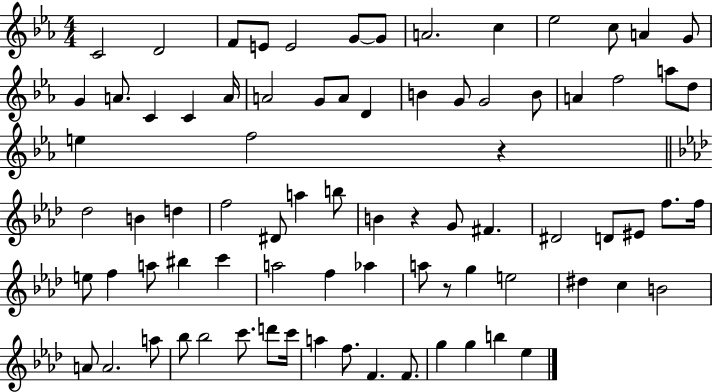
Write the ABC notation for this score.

X:1
T:
M:4/4
L:1/8
K:Eb
C4 D4 | F =E =E4 G- G | =A6 c2 | e4 c =A2 G |
G2 =A3/2 C2 C2 =A/2 | =A4 G =A D2 | =B2 G G4 =B | =A2 f4 =a d |
=e2 f4 z2 ||
K:Ab
d4 =B2 =d2 | f4 ^D =a2 =b | =B2 z2 G ^F3 | ^D4 =D ^E f3/2 f/2 |
=e f2 =a ^b2 c'2 | =a4 f2 _a2 | =a z g2 =e4 | ^d2 c2 =B4 |
=A =A6 =a | b b4 c'3/2 =d' c'/2 | =a2 f3/2 F3 F3/2 | g2 g2 =b2 e2 |]